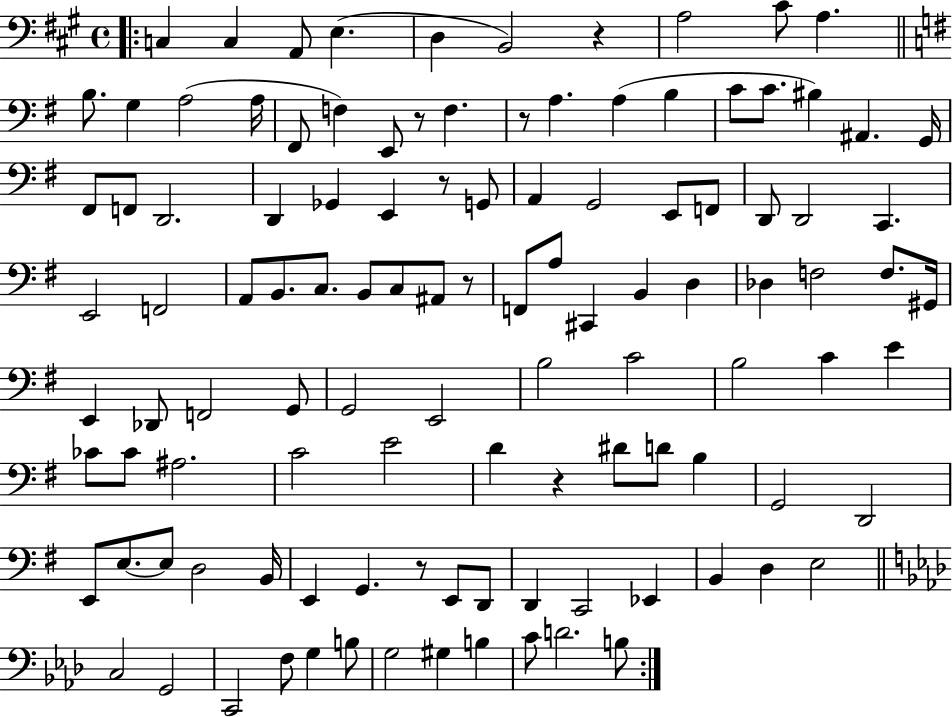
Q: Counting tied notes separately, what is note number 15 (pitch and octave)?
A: F3